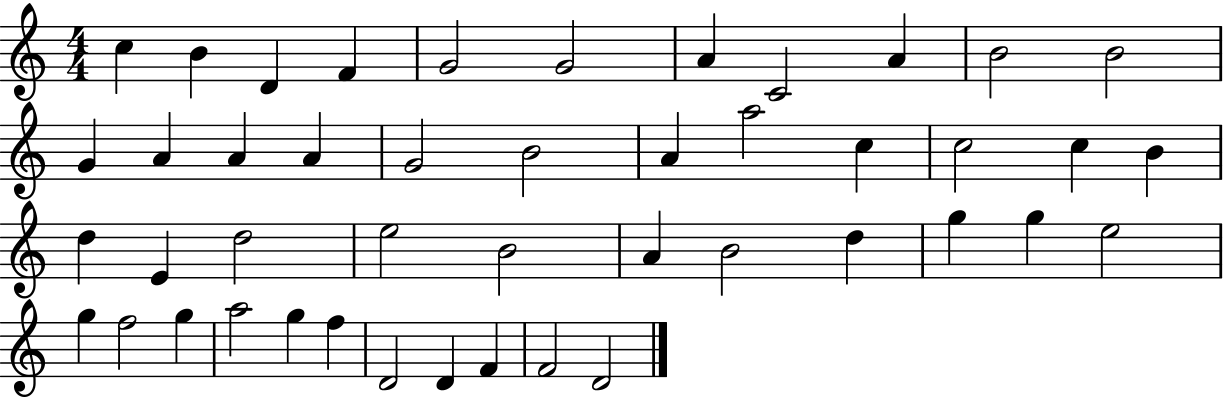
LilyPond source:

{
  \clef treble
  \numericTimeSignature
  \time 4/4
  \key c \major
  c''4 b'4 d'4 f'4 | g'2 g'2 | a'4 c'2 a'4 | b'2 b'2 | \break g'4 a'4 a'4 a'4 | g'2 b'2 | a'4 a''2 c''4 | c''2 c''4 b'4 | \break d''4 e'4 d''2 | e''2 b'2 | a'4 b'2 d''4 | g''4 g''4 e''2 | \break g''4 f''2 g''4 | a''2 g''4 f''4 | d'2 d'4 f'4 | f'2 d'2 | \break \bar "|."
}